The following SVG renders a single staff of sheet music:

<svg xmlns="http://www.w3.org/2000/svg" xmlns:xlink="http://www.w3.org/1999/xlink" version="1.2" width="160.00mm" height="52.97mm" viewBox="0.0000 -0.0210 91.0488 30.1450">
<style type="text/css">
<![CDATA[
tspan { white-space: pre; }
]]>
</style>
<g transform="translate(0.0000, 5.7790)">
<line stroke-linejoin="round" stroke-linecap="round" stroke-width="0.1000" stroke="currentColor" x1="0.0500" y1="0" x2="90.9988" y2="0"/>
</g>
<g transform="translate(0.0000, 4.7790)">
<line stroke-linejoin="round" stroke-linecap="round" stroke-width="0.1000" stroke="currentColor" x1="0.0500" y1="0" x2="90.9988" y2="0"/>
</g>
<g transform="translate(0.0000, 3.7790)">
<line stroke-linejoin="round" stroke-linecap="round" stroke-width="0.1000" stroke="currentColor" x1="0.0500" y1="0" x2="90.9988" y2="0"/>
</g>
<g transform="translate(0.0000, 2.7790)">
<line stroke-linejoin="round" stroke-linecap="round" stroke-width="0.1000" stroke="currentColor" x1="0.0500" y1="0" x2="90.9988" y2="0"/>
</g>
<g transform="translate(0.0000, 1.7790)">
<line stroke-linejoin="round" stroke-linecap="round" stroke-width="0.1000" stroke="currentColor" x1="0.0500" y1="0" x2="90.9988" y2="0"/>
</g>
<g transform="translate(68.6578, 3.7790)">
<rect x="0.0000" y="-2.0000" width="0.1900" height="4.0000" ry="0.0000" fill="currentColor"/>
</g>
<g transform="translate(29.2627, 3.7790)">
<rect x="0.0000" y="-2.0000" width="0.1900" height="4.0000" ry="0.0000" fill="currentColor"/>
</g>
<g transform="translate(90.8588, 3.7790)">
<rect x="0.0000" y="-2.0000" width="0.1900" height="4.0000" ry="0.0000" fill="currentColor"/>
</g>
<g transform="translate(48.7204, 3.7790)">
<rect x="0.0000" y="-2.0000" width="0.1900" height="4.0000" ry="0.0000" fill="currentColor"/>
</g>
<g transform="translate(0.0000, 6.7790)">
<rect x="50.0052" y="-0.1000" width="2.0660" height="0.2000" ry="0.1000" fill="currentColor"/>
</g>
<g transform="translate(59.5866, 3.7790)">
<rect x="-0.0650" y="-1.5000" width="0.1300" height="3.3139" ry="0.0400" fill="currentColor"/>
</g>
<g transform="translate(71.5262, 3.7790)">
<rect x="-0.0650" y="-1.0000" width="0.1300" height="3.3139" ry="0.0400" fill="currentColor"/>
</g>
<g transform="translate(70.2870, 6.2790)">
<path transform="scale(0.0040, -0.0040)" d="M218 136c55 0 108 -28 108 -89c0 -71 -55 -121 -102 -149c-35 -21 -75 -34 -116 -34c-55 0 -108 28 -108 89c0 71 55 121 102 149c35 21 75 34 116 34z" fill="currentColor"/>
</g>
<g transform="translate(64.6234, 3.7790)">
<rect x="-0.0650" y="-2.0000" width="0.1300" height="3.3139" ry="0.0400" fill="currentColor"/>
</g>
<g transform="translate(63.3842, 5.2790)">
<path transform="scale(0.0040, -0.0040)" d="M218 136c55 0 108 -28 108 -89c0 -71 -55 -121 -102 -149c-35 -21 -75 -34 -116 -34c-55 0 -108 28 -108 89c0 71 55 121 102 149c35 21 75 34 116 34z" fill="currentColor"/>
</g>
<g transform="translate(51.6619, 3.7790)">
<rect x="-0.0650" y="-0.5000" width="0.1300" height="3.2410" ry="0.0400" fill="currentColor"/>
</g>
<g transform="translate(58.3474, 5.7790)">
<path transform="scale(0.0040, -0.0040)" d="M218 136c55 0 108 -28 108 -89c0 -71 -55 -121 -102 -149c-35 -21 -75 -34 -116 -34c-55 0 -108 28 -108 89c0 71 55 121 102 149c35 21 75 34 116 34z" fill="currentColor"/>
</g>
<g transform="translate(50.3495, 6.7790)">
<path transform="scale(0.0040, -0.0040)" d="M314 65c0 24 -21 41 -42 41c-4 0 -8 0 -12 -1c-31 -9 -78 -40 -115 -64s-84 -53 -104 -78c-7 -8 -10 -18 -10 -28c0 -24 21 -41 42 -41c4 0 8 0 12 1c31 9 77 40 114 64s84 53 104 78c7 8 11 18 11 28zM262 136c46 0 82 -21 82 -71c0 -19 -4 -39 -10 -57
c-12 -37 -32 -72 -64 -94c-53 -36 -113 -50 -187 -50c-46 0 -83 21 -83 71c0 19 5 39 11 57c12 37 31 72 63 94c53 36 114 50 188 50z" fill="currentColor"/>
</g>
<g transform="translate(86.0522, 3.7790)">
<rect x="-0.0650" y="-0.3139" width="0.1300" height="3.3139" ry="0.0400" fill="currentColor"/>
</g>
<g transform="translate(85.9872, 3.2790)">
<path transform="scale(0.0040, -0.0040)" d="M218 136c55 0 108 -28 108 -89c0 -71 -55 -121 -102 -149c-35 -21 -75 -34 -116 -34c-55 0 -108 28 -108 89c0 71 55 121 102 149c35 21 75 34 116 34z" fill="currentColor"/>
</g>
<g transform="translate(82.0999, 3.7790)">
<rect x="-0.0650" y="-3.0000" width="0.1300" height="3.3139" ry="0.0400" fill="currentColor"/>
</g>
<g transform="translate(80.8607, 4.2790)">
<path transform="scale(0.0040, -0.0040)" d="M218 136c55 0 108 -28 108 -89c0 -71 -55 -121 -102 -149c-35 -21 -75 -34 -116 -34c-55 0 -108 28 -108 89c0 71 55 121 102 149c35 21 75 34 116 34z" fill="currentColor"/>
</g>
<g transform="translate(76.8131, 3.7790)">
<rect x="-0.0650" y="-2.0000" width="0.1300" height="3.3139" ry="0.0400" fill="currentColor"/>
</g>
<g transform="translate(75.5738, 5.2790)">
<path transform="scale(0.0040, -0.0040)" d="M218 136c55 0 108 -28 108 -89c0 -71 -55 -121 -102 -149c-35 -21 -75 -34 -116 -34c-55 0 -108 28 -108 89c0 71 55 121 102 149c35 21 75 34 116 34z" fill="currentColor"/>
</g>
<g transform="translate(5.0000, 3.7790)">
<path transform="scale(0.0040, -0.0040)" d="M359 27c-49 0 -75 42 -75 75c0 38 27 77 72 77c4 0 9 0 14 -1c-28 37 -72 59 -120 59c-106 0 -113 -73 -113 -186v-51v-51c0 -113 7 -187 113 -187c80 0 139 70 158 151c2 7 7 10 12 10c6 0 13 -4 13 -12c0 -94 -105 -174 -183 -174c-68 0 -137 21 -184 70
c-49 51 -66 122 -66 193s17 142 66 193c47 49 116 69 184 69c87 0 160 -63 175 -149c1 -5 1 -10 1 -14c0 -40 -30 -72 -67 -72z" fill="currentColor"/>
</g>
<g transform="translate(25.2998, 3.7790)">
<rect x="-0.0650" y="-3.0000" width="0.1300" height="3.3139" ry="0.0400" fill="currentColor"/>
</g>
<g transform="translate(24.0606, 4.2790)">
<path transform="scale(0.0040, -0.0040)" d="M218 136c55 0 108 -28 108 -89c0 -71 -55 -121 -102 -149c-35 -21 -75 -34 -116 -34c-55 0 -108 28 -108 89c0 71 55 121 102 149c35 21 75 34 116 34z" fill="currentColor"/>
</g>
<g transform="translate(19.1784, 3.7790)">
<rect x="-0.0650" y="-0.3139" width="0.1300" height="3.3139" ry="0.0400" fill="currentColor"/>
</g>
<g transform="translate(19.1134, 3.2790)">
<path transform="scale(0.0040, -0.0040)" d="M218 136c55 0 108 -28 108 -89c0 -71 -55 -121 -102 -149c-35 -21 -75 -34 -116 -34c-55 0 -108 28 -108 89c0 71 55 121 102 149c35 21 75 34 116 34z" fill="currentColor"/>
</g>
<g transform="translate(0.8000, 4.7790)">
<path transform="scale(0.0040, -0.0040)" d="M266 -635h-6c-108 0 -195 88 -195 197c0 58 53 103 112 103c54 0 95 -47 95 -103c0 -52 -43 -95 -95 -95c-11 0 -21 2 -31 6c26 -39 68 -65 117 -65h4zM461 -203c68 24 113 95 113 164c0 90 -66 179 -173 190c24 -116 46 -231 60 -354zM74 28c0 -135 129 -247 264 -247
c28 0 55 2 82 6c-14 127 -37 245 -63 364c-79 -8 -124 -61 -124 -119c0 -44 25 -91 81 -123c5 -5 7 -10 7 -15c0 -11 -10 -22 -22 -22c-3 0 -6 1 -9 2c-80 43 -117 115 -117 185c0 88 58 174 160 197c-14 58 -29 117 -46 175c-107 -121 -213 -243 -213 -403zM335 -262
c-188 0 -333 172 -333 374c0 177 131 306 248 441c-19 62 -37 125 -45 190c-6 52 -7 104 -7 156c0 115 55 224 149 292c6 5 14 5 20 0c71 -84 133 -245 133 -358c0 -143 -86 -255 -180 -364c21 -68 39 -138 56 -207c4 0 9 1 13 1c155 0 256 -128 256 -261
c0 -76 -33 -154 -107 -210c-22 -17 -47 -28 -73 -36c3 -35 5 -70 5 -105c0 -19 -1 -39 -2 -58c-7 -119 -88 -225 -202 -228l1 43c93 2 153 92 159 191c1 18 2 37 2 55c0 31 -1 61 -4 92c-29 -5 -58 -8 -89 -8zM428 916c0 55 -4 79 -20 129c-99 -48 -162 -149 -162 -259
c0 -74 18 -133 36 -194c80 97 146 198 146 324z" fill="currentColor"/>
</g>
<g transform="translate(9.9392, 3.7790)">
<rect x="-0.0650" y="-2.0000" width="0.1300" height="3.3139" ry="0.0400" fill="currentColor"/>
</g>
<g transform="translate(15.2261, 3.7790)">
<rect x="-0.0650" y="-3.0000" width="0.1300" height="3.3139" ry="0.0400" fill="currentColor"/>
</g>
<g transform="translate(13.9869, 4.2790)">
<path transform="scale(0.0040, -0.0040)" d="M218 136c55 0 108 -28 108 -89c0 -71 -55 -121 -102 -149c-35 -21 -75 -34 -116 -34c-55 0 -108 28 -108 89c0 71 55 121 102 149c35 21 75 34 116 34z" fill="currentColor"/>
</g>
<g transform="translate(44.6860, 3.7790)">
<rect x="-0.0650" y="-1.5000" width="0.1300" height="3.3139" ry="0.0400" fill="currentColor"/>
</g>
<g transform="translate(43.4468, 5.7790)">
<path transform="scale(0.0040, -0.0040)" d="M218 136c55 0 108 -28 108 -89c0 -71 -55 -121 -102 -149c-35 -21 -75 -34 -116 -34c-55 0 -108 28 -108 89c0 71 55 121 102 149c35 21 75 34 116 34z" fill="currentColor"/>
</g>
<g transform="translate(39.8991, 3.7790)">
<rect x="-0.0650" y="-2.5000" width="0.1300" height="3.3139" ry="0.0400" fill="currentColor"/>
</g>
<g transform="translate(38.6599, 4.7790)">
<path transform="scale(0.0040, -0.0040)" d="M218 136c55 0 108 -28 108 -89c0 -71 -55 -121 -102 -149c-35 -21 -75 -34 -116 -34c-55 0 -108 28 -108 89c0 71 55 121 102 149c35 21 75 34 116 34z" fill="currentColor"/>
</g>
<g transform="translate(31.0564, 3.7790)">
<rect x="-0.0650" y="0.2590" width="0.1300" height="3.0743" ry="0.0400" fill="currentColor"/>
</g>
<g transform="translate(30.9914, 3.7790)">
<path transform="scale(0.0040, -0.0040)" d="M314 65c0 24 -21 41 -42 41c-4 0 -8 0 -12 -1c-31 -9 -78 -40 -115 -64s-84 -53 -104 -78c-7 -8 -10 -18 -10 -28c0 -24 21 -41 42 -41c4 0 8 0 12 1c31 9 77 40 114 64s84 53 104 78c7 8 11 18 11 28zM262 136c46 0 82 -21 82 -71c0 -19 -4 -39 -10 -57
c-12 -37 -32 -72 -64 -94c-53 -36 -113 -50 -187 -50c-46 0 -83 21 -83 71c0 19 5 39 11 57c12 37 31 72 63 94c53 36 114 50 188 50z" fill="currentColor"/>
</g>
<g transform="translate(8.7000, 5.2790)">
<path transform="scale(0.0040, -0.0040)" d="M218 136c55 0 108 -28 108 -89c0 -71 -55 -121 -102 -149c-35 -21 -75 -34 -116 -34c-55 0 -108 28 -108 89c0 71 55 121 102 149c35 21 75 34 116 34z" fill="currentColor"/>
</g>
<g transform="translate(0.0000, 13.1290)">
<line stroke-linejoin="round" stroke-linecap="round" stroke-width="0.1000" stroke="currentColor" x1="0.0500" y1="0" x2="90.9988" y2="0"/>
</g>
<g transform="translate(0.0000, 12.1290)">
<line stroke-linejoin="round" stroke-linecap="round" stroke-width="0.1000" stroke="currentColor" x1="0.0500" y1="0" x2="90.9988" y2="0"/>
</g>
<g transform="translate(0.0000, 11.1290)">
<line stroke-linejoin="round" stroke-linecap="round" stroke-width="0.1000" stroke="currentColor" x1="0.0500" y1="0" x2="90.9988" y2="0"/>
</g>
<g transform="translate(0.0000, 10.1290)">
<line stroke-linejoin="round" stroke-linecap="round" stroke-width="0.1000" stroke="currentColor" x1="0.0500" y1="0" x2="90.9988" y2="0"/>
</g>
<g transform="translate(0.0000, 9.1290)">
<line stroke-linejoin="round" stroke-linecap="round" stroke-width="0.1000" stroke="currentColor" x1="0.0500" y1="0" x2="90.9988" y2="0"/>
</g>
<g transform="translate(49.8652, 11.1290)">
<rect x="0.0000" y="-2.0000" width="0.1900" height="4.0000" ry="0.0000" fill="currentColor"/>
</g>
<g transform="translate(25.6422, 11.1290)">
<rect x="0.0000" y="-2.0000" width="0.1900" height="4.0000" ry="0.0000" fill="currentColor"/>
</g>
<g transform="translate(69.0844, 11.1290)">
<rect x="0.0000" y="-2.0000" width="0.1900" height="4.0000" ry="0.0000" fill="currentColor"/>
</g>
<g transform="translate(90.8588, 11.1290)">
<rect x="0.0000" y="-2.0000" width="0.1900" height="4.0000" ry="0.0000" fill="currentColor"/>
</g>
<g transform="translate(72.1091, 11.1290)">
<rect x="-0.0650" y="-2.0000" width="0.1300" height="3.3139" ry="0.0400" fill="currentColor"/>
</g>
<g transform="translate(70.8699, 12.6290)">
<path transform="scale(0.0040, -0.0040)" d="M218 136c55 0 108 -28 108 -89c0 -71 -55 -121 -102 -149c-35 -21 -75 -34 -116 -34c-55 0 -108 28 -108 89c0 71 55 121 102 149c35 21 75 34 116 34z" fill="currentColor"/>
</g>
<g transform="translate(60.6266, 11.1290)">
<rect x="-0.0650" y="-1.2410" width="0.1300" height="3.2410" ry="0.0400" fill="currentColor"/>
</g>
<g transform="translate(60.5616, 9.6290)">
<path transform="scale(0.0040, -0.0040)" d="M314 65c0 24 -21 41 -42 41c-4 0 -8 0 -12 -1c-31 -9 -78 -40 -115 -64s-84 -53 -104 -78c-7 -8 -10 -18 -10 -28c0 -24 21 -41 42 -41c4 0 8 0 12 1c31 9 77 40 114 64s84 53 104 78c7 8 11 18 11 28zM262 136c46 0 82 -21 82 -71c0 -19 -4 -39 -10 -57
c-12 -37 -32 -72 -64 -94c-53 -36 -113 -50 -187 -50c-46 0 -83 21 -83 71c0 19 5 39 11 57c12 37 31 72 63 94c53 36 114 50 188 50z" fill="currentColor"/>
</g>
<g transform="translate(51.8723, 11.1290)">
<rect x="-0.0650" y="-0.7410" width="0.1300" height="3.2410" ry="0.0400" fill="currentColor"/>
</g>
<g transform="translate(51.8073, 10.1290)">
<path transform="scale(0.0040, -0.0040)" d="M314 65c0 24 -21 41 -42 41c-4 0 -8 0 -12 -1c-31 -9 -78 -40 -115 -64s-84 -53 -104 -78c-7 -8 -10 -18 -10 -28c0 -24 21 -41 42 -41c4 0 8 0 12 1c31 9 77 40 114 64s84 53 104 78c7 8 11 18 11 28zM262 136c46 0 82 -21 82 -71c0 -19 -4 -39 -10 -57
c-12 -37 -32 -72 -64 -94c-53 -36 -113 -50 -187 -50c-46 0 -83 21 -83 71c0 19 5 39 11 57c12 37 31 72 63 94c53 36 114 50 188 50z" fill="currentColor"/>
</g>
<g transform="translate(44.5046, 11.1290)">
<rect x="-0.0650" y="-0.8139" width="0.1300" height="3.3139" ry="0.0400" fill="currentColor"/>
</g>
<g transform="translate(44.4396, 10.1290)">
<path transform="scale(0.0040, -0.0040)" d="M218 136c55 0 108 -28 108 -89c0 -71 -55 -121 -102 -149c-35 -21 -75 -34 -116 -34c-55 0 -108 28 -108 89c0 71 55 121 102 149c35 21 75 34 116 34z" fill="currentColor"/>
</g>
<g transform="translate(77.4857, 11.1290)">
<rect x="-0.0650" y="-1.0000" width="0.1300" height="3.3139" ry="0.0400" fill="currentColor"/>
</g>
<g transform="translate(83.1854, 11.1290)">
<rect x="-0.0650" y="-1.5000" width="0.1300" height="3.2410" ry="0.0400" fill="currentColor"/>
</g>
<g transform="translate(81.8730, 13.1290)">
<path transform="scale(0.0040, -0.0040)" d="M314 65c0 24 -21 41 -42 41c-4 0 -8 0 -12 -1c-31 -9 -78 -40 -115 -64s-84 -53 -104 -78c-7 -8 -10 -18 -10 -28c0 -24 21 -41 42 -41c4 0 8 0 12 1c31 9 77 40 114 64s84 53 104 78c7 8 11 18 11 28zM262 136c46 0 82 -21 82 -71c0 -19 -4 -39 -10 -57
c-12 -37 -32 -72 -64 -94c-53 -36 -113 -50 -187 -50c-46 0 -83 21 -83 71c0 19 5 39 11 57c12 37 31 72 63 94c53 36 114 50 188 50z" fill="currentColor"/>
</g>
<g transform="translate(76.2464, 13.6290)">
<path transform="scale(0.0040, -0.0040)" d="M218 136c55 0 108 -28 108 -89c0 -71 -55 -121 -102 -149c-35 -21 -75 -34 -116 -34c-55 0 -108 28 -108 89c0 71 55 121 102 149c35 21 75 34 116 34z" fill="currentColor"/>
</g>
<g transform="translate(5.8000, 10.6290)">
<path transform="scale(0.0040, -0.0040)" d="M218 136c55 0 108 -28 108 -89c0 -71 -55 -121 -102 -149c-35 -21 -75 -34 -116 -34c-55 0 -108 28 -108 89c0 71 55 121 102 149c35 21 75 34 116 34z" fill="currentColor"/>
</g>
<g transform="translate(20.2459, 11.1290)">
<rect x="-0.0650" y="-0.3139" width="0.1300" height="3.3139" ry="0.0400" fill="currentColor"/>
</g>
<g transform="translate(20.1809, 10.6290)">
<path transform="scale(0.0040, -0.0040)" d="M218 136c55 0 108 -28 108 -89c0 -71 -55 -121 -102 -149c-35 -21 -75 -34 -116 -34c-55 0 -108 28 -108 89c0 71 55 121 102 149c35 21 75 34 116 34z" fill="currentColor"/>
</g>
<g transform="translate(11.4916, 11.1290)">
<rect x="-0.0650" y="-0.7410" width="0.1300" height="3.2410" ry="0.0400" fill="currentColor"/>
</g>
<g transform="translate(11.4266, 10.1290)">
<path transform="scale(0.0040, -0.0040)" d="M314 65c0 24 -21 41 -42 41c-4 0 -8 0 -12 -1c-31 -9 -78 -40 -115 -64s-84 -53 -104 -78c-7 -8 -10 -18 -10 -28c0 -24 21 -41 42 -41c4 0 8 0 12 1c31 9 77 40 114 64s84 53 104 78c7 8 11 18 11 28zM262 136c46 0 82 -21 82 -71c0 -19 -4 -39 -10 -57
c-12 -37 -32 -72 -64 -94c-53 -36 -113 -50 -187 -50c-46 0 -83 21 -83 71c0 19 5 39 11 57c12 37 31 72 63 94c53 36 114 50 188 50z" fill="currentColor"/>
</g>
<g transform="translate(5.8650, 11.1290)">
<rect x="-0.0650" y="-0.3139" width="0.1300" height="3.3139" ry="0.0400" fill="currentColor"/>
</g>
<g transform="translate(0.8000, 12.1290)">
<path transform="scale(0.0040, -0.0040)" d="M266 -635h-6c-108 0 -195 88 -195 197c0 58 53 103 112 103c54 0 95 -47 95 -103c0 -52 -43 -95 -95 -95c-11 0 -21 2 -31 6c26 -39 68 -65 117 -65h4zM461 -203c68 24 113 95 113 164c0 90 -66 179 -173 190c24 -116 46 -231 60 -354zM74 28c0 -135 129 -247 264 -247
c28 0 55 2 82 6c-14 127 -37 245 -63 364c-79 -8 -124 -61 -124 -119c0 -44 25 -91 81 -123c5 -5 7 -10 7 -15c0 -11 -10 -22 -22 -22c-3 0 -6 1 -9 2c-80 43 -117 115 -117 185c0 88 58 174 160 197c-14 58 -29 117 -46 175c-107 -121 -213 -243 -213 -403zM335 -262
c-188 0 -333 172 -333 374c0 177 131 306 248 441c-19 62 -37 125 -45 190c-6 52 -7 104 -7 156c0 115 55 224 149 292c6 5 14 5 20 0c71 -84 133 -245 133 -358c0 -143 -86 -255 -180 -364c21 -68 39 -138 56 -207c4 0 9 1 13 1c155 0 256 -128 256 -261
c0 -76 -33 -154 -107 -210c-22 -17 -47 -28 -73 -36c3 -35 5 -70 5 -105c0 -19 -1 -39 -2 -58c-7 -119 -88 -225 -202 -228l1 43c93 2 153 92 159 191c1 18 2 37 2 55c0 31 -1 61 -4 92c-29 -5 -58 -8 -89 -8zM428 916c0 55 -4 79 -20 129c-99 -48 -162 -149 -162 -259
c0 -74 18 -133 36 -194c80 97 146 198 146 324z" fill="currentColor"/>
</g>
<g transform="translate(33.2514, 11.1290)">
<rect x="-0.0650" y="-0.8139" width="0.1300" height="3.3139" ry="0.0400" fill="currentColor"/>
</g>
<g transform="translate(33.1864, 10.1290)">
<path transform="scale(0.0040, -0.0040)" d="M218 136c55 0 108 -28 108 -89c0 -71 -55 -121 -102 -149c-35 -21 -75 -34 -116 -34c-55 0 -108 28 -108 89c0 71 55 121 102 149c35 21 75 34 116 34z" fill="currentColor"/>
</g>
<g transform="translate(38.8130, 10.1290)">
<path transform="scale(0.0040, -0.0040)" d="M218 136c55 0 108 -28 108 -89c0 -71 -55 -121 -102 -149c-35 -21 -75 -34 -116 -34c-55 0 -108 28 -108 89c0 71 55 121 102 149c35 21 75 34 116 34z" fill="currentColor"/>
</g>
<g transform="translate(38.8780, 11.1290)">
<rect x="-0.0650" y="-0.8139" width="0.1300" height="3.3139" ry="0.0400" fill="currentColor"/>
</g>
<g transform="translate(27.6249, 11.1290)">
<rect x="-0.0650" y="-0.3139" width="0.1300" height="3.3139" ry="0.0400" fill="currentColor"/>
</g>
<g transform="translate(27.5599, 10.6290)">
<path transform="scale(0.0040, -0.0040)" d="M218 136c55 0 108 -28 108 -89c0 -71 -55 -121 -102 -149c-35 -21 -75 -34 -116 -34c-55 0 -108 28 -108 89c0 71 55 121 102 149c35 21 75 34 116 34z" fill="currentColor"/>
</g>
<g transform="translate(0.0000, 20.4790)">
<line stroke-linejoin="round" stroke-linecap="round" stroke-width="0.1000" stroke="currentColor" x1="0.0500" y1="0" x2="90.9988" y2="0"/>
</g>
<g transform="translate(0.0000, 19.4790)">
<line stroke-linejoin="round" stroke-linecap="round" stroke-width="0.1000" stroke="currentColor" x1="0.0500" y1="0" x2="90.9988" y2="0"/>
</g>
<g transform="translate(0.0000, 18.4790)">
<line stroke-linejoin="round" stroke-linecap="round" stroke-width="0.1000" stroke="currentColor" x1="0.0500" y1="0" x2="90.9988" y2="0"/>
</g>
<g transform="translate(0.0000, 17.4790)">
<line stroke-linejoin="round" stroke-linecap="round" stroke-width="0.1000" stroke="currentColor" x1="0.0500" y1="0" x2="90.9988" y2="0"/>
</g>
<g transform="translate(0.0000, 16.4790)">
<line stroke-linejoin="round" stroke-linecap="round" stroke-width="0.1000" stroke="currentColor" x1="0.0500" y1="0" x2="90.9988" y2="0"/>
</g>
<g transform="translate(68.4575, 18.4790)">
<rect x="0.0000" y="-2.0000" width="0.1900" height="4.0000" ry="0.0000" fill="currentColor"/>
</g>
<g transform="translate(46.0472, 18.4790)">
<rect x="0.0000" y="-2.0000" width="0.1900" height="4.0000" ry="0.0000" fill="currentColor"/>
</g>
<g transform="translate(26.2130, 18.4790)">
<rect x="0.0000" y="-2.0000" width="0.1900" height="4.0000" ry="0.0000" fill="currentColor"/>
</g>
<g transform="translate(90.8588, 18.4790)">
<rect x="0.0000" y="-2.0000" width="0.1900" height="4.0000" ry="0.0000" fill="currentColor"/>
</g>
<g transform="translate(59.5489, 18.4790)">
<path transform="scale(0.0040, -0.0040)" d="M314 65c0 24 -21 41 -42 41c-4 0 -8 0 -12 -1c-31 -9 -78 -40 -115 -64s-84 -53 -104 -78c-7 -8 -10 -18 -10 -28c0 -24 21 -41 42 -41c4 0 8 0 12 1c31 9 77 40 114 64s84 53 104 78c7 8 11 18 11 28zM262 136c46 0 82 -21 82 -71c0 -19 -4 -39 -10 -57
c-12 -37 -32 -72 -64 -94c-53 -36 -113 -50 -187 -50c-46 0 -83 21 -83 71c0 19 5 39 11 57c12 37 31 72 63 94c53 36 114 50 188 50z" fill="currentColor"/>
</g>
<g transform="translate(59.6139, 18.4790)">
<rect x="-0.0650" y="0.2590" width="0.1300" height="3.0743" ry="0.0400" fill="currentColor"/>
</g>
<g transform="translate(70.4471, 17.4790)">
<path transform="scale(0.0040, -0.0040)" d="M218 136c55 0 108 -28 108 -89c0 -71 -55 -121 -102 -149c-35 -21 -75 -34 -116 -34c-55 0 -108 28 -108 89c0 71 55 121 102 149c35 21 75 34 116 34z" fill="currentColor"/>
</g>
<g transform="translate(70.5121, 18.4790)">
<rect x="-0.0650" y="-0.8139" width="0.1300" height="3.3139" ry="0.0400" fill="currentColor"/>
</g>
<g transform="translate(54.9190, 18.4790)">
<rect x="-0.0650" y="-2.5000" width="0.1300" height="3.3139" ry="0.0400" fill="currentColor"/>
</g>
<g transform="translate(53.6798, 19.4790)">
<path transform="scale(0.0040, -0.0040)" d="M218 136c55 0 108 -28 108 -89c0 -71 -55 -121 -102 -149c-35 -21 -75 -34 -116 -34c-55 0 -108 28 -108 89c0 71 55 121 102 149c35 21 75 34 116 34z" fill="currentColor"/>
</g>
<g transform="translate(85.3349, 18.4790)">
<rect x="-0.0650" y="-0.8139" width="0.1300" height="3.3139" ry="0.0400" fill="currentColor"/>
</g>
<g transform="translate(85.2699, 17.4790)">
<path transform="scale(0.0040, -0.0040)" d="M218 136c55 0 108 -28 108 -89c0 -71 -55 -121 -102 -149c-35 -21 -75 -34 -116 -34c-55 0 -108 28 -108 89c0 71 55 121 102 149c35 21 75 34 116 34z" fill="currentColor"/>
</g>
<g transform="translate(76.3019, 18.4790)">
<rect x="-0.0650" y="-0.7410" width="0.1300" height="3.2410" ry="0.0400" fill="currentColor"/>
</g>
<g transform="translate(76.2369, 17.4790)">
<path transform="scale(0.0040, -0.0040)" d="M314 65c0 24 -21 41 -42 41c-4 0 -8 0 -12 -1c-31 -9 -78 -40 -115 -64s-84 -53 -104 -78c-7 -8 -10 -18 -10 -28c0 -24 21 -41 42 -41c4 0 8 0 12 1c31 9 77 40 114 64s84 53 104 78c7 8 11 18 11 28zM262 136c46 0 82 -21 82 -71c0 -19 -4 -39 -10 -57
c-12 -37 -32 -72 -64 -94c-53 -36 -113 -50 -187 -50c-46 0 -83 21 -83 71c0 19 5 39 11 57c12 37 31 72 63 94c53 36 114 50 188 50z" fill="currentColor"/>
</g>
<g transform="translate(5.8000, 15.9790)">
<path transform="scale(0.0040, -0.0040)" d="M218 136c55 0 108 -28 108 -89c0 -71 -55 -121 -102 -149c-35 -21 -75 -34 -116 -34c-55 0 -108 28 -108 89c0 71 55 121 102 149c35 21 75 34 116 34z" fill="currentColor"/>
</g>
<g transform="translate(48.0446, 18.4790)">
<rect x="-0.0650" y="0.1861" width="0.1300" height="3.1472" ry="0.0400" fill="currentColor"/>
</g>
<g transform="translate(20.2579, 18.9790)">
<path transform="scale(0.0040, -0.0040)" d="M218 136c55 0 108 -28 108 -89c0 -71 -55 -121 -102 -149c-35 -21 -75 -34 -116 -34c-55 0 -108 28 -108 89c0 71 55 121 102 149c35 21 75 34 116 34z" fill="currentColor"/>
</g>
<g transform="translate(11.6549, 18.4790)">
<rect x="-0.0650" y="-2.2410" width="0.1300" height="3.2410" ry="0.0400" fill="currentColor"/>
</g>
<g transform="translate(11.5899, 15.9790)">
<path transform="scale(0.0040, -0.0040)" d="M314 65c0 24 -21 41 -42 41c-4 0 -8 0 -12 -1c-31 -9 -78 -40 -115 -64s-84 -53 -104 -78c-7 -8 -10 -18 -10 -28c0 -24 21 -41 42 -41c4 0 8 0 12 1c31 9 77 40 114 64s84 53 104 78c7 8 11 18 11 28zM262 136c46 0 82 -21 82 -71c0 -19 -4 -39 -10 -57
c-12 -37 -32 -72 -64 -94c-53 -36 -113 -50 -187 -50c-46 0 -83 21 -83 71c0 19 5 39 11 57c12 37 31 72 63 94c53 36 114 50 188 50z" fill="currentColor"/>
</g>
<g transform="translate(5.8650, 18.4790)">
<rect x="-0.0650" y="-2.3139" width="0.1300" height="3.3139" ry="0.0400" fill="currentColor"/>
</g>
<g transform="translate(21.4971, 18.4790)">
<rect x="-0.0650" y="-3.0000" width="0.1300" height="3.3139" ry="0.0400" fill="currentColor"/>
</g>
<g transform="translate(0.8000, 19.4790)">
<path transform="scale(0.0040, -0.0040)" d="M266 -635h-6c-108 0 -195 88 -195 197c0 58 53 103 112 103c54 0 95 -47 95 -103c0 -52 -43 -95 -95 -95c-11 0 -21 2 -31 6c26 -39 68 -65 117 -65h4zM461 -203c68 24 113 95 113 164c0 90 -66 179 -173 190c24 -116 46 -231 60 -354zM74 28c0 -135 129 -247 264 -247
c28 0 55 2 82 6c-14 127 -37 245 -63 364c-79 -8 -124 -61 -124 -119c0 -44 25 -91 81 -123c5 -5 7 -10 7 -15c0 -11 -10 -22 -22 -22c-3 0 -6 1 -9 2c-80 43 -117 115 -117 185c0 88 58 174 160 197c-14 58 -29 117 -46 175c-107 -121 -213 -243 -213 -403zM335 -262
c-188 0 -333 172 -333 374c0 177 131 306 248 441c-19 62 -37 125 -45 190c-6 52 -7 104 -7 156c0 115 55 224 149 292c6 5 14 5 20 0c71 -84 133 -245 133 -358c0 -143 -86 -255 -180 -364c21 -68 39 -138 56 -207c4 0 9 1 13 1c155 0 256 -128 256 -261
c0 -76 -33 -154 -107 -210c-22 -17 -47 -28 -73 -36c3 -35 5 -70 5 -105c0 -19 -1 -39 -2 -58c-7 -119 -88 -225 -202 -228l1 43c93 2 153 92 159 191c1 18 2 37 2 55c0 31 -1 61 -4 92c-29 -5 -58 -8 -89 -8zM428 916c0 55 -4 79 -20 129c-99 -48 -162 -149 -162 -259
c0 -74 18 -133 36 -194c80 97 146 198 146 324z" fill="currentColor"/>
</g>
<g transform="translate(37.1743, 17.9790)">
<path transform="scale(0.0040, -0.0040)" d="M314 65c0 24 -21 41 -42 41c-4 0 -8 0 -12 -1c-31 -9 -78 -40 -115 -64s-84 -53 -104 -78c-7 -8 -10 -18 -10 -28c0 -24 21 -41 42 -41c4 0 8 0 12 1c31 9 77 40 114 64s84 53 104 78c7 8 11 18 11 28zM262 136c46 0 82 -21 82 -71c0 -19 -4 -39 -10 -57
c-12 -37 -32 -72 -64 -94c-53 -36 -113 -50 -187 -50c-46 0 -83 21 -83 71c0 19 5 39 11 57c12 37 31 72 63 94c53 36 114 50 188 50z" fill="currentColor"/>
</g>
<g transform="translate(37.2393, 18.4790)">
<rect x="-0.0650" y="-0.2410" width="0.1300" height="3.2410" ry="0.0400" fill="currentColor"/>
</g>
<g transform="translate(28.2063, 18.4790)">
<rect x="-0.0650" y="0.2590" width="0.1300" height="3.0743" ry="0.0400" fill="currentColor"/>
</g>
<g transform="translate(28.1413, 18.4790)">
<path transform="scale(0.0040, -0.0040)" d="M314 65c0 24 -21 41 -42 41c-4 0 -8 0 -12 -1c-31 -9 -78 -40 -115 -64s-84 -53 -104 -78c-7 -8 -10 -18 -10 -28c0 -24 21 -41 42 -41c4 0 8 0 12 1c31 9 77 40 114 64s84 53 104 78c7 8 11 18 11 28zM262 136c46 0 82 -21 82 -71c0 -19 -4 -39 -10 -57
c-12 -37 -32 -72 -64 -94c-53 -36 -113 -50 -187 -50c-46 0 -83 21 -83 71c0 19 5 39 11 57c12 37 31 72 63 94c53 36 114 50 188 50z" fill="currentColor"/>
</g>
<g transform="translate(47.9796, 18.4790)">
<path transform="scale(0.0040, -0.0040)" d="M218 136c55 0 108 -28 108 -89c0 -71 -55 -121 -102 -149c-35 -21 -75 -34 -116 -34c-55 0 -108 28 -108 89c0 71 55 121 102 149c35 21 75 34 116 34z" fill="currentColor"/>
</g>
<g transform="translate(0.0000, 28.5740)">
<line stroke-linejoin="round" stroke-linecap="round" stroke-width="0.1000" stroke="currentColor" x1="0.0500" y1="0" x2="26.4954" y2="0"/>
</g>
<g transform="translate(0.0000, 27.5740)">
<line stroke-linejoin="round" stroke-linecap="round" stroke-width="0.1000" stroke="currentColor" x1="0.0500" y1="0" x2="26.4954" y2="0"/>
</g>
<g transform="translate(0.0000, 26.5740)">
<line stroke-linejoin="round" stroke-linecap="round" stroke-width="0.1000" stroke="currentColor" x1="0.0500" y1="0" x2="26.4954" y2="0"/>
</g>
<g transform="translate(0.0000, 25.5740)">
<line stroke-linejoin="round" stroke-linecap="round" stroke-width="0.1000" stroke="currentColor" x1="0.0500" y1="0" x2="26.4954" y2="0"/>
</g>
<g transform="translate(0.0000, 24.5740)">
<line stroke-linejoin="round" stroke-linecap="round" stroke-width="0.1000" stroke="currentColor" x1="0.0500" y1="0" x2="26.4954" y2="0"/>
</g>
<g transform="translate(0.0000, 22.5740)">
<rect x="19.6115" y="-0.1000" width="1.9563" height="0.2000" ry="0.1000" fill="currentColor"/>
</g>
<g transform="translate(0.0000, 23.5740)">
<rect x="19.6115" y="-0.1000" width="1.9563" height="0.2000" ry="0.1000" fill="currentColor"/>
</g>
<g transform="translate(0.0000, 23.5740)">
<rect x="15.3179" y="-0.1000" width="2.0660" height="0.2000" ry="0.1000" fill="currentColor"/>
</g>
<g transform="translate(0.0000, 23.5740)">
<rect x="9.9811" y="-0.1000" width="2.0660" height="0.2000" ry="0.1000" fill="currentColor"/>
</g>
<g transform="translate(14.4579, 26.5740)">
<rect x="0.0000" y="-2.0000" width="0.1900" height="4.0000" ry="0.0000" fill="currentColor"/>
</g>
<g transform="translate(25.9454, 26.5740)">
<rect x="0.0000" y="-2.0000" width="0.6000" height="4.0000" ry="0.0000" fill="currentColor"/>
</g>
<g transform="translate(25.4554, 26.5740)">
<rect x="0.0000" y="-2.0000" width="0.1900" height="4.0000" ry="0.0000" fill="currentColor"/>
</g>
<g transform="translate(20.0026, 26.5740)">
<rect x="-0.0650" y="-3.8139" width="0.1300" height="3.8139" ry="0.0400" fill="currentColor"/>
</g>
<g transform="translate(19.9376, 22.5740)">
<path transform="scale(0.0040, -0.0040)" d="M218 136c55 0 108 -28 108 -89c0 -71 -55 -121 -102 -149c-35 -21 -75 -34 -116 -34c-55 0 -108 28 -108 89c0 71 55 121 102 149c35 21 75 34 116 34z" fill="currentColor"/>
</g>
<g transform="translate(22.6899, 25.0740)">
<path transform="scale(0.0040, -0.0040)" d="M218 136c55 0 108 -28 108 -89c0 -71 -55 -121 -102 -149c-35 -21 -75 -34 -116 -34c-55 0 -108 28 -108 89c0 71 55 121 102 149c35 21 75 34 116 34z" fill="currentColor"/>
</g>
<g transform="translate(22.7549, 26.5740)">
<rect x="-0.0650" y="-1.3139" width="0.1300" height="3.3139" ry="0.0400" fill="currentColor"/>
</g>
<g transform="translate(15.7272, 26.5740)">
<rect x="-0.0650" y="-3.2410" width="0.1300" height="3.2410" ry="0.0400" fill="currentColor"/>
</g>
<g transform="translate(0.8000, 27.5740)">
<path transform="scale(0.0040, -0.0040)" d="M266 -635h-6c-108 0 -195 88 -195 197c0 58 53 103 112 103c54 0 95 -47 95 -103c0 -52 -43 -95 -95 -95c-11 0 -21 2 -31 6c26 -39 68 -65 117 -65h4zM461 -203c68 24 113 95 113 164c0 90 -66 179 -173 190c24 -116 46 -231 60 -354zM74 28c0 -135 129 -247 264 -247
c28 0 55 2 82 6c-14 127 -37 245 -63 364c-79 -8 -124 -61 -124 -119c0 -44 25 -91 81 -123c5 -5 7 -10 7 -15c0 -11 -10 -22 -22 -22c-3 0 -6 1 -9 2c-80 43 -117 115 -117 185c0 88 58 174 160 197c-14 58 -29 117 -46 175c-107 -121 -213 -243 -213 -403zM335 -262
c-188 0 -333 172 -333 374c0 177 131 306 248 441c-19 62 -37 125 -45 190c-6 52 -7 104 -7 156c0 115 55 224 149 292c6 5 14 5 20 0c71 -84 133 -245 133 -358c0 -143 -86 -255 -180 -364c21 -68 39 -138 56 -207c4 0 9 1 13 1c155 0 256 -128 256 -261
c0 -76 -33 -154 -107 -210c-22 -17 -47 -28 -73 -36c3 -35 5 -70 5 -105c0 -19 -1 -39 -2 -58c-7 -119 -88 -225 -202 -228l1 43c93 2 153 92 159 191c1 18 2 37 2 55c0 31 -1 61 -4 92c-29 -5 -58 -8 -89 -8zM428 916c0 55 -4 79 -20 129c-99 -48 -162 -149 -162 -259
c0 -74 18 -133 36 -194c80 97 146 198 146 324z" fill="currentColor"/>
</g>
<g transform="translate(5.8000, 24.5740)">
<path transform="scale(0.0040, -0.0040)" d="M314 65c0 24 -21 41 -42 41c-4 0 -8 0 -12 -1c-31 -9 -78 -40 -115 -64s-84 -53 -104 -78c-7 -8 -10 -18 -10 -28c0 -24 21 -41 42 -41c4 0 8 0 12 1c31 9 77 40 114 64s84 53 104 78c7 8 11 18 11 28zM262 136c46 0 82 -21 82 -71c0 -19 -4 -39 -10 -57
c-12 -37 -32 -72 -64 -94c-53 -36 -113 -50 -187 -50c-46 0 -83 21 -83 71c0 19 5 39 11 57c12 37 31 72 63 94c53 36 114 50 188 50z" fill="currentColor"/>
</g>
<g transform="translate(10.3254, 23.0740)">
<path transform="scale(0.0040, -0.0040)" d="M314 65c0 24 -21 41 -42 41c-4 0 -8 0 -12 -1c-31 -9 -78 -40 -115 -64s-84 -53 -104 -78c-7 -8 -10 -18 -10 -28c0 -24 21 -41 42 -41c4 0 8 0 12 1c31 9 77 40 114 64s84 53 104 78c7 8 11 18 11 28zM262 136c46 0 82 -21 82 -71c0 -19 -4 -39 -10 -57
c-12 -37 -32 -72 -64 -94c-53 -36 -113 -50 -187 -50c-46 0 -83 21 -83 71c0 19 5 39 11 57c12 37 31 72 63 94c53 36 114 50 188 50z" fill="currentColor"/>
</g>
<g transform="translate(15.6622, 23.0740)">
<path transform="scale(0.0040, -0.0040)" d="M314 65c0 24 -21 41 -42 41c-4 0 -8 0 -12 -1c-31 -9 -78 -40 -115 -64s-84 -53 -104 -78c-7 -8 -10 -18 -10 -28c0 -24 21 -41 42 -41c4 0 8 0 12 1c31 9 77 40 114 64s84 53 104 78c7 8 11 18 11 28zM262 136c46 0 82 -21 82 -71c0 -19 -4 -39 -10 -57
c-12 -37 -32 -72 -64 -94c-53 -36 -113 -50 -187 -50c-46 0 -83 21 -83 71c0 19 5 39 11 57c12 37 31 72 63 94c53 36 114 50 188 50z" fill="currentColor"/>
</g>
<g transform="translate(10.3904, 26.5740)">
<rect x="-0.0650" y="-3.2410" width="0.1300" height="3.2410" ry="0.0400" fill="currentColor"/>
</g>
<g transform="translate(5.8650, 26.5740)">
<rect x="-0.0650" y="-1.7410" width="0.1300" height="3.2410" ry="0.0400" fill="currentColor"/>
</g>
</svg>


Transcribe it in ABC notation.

X:1
T:
M:C
L:1/8
K:C
F2 A2 c2 A2 | B4 G2 E2 | C4 E2 F2 | D2 F2 A2 c2 |
c2 d4 c2 | c2 d2 d2 d2 | d4 e4 | F2 D2 E4 |
g2 g4 A2 | B4 c4 | B2 G2 B4 | d2 d4 d2 |
f4 b4 | b4 c'2 e2 |]